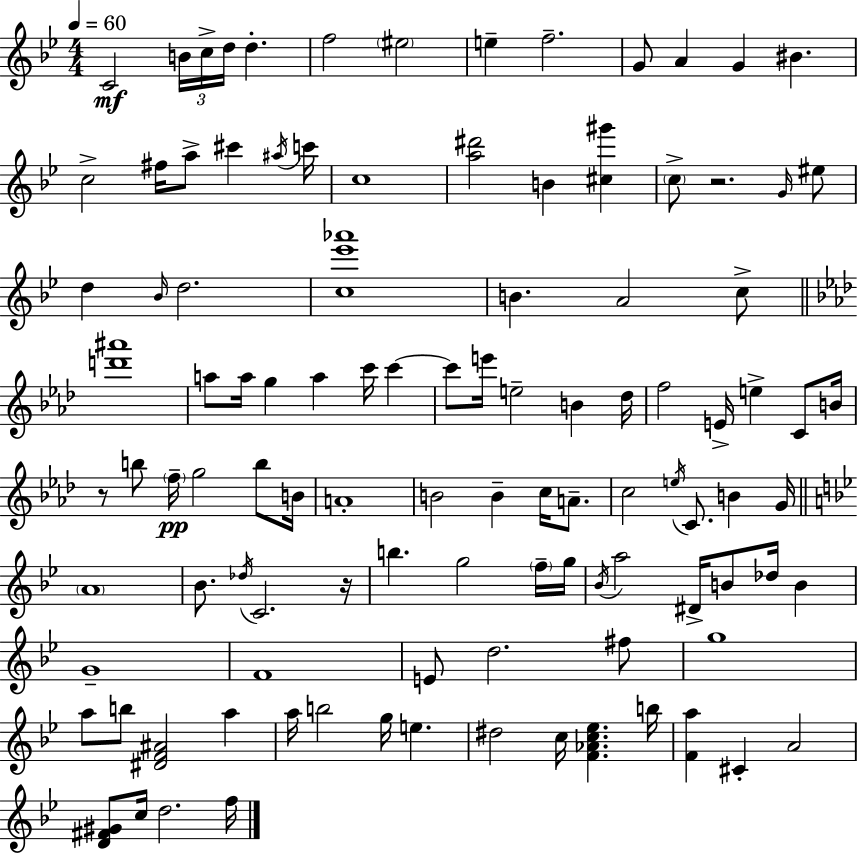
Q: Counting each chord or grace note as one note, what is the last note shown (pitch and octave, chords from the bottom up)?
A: F5